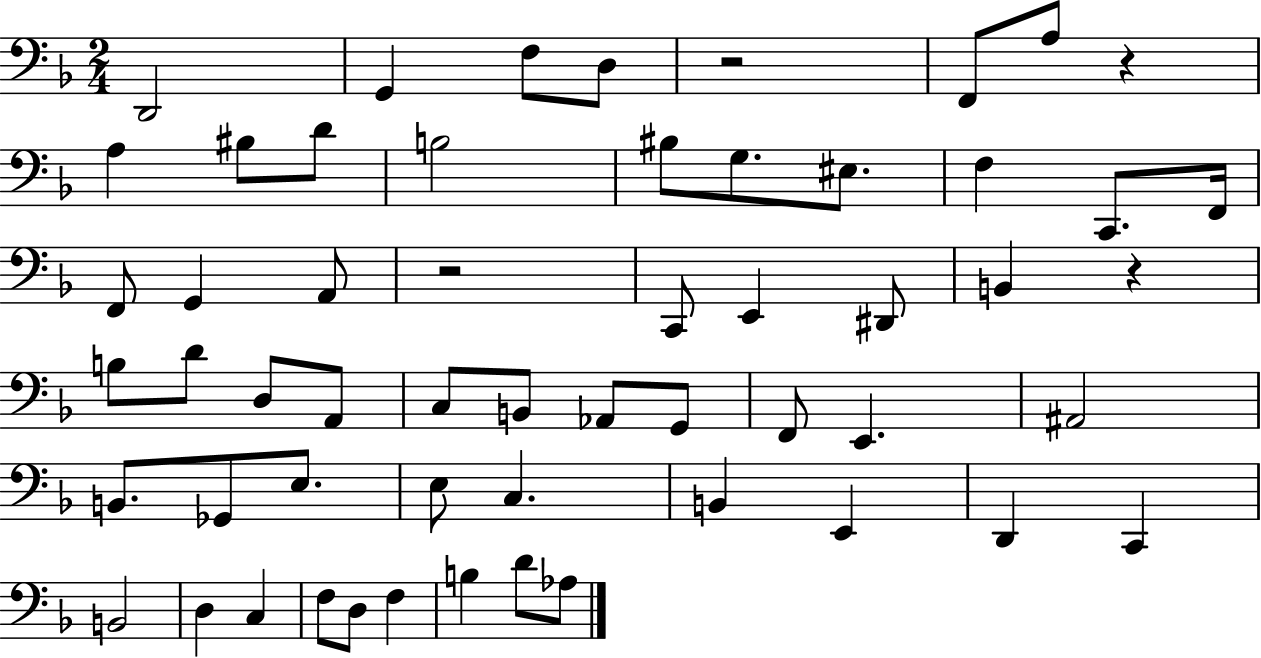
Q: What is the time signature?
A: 2/4